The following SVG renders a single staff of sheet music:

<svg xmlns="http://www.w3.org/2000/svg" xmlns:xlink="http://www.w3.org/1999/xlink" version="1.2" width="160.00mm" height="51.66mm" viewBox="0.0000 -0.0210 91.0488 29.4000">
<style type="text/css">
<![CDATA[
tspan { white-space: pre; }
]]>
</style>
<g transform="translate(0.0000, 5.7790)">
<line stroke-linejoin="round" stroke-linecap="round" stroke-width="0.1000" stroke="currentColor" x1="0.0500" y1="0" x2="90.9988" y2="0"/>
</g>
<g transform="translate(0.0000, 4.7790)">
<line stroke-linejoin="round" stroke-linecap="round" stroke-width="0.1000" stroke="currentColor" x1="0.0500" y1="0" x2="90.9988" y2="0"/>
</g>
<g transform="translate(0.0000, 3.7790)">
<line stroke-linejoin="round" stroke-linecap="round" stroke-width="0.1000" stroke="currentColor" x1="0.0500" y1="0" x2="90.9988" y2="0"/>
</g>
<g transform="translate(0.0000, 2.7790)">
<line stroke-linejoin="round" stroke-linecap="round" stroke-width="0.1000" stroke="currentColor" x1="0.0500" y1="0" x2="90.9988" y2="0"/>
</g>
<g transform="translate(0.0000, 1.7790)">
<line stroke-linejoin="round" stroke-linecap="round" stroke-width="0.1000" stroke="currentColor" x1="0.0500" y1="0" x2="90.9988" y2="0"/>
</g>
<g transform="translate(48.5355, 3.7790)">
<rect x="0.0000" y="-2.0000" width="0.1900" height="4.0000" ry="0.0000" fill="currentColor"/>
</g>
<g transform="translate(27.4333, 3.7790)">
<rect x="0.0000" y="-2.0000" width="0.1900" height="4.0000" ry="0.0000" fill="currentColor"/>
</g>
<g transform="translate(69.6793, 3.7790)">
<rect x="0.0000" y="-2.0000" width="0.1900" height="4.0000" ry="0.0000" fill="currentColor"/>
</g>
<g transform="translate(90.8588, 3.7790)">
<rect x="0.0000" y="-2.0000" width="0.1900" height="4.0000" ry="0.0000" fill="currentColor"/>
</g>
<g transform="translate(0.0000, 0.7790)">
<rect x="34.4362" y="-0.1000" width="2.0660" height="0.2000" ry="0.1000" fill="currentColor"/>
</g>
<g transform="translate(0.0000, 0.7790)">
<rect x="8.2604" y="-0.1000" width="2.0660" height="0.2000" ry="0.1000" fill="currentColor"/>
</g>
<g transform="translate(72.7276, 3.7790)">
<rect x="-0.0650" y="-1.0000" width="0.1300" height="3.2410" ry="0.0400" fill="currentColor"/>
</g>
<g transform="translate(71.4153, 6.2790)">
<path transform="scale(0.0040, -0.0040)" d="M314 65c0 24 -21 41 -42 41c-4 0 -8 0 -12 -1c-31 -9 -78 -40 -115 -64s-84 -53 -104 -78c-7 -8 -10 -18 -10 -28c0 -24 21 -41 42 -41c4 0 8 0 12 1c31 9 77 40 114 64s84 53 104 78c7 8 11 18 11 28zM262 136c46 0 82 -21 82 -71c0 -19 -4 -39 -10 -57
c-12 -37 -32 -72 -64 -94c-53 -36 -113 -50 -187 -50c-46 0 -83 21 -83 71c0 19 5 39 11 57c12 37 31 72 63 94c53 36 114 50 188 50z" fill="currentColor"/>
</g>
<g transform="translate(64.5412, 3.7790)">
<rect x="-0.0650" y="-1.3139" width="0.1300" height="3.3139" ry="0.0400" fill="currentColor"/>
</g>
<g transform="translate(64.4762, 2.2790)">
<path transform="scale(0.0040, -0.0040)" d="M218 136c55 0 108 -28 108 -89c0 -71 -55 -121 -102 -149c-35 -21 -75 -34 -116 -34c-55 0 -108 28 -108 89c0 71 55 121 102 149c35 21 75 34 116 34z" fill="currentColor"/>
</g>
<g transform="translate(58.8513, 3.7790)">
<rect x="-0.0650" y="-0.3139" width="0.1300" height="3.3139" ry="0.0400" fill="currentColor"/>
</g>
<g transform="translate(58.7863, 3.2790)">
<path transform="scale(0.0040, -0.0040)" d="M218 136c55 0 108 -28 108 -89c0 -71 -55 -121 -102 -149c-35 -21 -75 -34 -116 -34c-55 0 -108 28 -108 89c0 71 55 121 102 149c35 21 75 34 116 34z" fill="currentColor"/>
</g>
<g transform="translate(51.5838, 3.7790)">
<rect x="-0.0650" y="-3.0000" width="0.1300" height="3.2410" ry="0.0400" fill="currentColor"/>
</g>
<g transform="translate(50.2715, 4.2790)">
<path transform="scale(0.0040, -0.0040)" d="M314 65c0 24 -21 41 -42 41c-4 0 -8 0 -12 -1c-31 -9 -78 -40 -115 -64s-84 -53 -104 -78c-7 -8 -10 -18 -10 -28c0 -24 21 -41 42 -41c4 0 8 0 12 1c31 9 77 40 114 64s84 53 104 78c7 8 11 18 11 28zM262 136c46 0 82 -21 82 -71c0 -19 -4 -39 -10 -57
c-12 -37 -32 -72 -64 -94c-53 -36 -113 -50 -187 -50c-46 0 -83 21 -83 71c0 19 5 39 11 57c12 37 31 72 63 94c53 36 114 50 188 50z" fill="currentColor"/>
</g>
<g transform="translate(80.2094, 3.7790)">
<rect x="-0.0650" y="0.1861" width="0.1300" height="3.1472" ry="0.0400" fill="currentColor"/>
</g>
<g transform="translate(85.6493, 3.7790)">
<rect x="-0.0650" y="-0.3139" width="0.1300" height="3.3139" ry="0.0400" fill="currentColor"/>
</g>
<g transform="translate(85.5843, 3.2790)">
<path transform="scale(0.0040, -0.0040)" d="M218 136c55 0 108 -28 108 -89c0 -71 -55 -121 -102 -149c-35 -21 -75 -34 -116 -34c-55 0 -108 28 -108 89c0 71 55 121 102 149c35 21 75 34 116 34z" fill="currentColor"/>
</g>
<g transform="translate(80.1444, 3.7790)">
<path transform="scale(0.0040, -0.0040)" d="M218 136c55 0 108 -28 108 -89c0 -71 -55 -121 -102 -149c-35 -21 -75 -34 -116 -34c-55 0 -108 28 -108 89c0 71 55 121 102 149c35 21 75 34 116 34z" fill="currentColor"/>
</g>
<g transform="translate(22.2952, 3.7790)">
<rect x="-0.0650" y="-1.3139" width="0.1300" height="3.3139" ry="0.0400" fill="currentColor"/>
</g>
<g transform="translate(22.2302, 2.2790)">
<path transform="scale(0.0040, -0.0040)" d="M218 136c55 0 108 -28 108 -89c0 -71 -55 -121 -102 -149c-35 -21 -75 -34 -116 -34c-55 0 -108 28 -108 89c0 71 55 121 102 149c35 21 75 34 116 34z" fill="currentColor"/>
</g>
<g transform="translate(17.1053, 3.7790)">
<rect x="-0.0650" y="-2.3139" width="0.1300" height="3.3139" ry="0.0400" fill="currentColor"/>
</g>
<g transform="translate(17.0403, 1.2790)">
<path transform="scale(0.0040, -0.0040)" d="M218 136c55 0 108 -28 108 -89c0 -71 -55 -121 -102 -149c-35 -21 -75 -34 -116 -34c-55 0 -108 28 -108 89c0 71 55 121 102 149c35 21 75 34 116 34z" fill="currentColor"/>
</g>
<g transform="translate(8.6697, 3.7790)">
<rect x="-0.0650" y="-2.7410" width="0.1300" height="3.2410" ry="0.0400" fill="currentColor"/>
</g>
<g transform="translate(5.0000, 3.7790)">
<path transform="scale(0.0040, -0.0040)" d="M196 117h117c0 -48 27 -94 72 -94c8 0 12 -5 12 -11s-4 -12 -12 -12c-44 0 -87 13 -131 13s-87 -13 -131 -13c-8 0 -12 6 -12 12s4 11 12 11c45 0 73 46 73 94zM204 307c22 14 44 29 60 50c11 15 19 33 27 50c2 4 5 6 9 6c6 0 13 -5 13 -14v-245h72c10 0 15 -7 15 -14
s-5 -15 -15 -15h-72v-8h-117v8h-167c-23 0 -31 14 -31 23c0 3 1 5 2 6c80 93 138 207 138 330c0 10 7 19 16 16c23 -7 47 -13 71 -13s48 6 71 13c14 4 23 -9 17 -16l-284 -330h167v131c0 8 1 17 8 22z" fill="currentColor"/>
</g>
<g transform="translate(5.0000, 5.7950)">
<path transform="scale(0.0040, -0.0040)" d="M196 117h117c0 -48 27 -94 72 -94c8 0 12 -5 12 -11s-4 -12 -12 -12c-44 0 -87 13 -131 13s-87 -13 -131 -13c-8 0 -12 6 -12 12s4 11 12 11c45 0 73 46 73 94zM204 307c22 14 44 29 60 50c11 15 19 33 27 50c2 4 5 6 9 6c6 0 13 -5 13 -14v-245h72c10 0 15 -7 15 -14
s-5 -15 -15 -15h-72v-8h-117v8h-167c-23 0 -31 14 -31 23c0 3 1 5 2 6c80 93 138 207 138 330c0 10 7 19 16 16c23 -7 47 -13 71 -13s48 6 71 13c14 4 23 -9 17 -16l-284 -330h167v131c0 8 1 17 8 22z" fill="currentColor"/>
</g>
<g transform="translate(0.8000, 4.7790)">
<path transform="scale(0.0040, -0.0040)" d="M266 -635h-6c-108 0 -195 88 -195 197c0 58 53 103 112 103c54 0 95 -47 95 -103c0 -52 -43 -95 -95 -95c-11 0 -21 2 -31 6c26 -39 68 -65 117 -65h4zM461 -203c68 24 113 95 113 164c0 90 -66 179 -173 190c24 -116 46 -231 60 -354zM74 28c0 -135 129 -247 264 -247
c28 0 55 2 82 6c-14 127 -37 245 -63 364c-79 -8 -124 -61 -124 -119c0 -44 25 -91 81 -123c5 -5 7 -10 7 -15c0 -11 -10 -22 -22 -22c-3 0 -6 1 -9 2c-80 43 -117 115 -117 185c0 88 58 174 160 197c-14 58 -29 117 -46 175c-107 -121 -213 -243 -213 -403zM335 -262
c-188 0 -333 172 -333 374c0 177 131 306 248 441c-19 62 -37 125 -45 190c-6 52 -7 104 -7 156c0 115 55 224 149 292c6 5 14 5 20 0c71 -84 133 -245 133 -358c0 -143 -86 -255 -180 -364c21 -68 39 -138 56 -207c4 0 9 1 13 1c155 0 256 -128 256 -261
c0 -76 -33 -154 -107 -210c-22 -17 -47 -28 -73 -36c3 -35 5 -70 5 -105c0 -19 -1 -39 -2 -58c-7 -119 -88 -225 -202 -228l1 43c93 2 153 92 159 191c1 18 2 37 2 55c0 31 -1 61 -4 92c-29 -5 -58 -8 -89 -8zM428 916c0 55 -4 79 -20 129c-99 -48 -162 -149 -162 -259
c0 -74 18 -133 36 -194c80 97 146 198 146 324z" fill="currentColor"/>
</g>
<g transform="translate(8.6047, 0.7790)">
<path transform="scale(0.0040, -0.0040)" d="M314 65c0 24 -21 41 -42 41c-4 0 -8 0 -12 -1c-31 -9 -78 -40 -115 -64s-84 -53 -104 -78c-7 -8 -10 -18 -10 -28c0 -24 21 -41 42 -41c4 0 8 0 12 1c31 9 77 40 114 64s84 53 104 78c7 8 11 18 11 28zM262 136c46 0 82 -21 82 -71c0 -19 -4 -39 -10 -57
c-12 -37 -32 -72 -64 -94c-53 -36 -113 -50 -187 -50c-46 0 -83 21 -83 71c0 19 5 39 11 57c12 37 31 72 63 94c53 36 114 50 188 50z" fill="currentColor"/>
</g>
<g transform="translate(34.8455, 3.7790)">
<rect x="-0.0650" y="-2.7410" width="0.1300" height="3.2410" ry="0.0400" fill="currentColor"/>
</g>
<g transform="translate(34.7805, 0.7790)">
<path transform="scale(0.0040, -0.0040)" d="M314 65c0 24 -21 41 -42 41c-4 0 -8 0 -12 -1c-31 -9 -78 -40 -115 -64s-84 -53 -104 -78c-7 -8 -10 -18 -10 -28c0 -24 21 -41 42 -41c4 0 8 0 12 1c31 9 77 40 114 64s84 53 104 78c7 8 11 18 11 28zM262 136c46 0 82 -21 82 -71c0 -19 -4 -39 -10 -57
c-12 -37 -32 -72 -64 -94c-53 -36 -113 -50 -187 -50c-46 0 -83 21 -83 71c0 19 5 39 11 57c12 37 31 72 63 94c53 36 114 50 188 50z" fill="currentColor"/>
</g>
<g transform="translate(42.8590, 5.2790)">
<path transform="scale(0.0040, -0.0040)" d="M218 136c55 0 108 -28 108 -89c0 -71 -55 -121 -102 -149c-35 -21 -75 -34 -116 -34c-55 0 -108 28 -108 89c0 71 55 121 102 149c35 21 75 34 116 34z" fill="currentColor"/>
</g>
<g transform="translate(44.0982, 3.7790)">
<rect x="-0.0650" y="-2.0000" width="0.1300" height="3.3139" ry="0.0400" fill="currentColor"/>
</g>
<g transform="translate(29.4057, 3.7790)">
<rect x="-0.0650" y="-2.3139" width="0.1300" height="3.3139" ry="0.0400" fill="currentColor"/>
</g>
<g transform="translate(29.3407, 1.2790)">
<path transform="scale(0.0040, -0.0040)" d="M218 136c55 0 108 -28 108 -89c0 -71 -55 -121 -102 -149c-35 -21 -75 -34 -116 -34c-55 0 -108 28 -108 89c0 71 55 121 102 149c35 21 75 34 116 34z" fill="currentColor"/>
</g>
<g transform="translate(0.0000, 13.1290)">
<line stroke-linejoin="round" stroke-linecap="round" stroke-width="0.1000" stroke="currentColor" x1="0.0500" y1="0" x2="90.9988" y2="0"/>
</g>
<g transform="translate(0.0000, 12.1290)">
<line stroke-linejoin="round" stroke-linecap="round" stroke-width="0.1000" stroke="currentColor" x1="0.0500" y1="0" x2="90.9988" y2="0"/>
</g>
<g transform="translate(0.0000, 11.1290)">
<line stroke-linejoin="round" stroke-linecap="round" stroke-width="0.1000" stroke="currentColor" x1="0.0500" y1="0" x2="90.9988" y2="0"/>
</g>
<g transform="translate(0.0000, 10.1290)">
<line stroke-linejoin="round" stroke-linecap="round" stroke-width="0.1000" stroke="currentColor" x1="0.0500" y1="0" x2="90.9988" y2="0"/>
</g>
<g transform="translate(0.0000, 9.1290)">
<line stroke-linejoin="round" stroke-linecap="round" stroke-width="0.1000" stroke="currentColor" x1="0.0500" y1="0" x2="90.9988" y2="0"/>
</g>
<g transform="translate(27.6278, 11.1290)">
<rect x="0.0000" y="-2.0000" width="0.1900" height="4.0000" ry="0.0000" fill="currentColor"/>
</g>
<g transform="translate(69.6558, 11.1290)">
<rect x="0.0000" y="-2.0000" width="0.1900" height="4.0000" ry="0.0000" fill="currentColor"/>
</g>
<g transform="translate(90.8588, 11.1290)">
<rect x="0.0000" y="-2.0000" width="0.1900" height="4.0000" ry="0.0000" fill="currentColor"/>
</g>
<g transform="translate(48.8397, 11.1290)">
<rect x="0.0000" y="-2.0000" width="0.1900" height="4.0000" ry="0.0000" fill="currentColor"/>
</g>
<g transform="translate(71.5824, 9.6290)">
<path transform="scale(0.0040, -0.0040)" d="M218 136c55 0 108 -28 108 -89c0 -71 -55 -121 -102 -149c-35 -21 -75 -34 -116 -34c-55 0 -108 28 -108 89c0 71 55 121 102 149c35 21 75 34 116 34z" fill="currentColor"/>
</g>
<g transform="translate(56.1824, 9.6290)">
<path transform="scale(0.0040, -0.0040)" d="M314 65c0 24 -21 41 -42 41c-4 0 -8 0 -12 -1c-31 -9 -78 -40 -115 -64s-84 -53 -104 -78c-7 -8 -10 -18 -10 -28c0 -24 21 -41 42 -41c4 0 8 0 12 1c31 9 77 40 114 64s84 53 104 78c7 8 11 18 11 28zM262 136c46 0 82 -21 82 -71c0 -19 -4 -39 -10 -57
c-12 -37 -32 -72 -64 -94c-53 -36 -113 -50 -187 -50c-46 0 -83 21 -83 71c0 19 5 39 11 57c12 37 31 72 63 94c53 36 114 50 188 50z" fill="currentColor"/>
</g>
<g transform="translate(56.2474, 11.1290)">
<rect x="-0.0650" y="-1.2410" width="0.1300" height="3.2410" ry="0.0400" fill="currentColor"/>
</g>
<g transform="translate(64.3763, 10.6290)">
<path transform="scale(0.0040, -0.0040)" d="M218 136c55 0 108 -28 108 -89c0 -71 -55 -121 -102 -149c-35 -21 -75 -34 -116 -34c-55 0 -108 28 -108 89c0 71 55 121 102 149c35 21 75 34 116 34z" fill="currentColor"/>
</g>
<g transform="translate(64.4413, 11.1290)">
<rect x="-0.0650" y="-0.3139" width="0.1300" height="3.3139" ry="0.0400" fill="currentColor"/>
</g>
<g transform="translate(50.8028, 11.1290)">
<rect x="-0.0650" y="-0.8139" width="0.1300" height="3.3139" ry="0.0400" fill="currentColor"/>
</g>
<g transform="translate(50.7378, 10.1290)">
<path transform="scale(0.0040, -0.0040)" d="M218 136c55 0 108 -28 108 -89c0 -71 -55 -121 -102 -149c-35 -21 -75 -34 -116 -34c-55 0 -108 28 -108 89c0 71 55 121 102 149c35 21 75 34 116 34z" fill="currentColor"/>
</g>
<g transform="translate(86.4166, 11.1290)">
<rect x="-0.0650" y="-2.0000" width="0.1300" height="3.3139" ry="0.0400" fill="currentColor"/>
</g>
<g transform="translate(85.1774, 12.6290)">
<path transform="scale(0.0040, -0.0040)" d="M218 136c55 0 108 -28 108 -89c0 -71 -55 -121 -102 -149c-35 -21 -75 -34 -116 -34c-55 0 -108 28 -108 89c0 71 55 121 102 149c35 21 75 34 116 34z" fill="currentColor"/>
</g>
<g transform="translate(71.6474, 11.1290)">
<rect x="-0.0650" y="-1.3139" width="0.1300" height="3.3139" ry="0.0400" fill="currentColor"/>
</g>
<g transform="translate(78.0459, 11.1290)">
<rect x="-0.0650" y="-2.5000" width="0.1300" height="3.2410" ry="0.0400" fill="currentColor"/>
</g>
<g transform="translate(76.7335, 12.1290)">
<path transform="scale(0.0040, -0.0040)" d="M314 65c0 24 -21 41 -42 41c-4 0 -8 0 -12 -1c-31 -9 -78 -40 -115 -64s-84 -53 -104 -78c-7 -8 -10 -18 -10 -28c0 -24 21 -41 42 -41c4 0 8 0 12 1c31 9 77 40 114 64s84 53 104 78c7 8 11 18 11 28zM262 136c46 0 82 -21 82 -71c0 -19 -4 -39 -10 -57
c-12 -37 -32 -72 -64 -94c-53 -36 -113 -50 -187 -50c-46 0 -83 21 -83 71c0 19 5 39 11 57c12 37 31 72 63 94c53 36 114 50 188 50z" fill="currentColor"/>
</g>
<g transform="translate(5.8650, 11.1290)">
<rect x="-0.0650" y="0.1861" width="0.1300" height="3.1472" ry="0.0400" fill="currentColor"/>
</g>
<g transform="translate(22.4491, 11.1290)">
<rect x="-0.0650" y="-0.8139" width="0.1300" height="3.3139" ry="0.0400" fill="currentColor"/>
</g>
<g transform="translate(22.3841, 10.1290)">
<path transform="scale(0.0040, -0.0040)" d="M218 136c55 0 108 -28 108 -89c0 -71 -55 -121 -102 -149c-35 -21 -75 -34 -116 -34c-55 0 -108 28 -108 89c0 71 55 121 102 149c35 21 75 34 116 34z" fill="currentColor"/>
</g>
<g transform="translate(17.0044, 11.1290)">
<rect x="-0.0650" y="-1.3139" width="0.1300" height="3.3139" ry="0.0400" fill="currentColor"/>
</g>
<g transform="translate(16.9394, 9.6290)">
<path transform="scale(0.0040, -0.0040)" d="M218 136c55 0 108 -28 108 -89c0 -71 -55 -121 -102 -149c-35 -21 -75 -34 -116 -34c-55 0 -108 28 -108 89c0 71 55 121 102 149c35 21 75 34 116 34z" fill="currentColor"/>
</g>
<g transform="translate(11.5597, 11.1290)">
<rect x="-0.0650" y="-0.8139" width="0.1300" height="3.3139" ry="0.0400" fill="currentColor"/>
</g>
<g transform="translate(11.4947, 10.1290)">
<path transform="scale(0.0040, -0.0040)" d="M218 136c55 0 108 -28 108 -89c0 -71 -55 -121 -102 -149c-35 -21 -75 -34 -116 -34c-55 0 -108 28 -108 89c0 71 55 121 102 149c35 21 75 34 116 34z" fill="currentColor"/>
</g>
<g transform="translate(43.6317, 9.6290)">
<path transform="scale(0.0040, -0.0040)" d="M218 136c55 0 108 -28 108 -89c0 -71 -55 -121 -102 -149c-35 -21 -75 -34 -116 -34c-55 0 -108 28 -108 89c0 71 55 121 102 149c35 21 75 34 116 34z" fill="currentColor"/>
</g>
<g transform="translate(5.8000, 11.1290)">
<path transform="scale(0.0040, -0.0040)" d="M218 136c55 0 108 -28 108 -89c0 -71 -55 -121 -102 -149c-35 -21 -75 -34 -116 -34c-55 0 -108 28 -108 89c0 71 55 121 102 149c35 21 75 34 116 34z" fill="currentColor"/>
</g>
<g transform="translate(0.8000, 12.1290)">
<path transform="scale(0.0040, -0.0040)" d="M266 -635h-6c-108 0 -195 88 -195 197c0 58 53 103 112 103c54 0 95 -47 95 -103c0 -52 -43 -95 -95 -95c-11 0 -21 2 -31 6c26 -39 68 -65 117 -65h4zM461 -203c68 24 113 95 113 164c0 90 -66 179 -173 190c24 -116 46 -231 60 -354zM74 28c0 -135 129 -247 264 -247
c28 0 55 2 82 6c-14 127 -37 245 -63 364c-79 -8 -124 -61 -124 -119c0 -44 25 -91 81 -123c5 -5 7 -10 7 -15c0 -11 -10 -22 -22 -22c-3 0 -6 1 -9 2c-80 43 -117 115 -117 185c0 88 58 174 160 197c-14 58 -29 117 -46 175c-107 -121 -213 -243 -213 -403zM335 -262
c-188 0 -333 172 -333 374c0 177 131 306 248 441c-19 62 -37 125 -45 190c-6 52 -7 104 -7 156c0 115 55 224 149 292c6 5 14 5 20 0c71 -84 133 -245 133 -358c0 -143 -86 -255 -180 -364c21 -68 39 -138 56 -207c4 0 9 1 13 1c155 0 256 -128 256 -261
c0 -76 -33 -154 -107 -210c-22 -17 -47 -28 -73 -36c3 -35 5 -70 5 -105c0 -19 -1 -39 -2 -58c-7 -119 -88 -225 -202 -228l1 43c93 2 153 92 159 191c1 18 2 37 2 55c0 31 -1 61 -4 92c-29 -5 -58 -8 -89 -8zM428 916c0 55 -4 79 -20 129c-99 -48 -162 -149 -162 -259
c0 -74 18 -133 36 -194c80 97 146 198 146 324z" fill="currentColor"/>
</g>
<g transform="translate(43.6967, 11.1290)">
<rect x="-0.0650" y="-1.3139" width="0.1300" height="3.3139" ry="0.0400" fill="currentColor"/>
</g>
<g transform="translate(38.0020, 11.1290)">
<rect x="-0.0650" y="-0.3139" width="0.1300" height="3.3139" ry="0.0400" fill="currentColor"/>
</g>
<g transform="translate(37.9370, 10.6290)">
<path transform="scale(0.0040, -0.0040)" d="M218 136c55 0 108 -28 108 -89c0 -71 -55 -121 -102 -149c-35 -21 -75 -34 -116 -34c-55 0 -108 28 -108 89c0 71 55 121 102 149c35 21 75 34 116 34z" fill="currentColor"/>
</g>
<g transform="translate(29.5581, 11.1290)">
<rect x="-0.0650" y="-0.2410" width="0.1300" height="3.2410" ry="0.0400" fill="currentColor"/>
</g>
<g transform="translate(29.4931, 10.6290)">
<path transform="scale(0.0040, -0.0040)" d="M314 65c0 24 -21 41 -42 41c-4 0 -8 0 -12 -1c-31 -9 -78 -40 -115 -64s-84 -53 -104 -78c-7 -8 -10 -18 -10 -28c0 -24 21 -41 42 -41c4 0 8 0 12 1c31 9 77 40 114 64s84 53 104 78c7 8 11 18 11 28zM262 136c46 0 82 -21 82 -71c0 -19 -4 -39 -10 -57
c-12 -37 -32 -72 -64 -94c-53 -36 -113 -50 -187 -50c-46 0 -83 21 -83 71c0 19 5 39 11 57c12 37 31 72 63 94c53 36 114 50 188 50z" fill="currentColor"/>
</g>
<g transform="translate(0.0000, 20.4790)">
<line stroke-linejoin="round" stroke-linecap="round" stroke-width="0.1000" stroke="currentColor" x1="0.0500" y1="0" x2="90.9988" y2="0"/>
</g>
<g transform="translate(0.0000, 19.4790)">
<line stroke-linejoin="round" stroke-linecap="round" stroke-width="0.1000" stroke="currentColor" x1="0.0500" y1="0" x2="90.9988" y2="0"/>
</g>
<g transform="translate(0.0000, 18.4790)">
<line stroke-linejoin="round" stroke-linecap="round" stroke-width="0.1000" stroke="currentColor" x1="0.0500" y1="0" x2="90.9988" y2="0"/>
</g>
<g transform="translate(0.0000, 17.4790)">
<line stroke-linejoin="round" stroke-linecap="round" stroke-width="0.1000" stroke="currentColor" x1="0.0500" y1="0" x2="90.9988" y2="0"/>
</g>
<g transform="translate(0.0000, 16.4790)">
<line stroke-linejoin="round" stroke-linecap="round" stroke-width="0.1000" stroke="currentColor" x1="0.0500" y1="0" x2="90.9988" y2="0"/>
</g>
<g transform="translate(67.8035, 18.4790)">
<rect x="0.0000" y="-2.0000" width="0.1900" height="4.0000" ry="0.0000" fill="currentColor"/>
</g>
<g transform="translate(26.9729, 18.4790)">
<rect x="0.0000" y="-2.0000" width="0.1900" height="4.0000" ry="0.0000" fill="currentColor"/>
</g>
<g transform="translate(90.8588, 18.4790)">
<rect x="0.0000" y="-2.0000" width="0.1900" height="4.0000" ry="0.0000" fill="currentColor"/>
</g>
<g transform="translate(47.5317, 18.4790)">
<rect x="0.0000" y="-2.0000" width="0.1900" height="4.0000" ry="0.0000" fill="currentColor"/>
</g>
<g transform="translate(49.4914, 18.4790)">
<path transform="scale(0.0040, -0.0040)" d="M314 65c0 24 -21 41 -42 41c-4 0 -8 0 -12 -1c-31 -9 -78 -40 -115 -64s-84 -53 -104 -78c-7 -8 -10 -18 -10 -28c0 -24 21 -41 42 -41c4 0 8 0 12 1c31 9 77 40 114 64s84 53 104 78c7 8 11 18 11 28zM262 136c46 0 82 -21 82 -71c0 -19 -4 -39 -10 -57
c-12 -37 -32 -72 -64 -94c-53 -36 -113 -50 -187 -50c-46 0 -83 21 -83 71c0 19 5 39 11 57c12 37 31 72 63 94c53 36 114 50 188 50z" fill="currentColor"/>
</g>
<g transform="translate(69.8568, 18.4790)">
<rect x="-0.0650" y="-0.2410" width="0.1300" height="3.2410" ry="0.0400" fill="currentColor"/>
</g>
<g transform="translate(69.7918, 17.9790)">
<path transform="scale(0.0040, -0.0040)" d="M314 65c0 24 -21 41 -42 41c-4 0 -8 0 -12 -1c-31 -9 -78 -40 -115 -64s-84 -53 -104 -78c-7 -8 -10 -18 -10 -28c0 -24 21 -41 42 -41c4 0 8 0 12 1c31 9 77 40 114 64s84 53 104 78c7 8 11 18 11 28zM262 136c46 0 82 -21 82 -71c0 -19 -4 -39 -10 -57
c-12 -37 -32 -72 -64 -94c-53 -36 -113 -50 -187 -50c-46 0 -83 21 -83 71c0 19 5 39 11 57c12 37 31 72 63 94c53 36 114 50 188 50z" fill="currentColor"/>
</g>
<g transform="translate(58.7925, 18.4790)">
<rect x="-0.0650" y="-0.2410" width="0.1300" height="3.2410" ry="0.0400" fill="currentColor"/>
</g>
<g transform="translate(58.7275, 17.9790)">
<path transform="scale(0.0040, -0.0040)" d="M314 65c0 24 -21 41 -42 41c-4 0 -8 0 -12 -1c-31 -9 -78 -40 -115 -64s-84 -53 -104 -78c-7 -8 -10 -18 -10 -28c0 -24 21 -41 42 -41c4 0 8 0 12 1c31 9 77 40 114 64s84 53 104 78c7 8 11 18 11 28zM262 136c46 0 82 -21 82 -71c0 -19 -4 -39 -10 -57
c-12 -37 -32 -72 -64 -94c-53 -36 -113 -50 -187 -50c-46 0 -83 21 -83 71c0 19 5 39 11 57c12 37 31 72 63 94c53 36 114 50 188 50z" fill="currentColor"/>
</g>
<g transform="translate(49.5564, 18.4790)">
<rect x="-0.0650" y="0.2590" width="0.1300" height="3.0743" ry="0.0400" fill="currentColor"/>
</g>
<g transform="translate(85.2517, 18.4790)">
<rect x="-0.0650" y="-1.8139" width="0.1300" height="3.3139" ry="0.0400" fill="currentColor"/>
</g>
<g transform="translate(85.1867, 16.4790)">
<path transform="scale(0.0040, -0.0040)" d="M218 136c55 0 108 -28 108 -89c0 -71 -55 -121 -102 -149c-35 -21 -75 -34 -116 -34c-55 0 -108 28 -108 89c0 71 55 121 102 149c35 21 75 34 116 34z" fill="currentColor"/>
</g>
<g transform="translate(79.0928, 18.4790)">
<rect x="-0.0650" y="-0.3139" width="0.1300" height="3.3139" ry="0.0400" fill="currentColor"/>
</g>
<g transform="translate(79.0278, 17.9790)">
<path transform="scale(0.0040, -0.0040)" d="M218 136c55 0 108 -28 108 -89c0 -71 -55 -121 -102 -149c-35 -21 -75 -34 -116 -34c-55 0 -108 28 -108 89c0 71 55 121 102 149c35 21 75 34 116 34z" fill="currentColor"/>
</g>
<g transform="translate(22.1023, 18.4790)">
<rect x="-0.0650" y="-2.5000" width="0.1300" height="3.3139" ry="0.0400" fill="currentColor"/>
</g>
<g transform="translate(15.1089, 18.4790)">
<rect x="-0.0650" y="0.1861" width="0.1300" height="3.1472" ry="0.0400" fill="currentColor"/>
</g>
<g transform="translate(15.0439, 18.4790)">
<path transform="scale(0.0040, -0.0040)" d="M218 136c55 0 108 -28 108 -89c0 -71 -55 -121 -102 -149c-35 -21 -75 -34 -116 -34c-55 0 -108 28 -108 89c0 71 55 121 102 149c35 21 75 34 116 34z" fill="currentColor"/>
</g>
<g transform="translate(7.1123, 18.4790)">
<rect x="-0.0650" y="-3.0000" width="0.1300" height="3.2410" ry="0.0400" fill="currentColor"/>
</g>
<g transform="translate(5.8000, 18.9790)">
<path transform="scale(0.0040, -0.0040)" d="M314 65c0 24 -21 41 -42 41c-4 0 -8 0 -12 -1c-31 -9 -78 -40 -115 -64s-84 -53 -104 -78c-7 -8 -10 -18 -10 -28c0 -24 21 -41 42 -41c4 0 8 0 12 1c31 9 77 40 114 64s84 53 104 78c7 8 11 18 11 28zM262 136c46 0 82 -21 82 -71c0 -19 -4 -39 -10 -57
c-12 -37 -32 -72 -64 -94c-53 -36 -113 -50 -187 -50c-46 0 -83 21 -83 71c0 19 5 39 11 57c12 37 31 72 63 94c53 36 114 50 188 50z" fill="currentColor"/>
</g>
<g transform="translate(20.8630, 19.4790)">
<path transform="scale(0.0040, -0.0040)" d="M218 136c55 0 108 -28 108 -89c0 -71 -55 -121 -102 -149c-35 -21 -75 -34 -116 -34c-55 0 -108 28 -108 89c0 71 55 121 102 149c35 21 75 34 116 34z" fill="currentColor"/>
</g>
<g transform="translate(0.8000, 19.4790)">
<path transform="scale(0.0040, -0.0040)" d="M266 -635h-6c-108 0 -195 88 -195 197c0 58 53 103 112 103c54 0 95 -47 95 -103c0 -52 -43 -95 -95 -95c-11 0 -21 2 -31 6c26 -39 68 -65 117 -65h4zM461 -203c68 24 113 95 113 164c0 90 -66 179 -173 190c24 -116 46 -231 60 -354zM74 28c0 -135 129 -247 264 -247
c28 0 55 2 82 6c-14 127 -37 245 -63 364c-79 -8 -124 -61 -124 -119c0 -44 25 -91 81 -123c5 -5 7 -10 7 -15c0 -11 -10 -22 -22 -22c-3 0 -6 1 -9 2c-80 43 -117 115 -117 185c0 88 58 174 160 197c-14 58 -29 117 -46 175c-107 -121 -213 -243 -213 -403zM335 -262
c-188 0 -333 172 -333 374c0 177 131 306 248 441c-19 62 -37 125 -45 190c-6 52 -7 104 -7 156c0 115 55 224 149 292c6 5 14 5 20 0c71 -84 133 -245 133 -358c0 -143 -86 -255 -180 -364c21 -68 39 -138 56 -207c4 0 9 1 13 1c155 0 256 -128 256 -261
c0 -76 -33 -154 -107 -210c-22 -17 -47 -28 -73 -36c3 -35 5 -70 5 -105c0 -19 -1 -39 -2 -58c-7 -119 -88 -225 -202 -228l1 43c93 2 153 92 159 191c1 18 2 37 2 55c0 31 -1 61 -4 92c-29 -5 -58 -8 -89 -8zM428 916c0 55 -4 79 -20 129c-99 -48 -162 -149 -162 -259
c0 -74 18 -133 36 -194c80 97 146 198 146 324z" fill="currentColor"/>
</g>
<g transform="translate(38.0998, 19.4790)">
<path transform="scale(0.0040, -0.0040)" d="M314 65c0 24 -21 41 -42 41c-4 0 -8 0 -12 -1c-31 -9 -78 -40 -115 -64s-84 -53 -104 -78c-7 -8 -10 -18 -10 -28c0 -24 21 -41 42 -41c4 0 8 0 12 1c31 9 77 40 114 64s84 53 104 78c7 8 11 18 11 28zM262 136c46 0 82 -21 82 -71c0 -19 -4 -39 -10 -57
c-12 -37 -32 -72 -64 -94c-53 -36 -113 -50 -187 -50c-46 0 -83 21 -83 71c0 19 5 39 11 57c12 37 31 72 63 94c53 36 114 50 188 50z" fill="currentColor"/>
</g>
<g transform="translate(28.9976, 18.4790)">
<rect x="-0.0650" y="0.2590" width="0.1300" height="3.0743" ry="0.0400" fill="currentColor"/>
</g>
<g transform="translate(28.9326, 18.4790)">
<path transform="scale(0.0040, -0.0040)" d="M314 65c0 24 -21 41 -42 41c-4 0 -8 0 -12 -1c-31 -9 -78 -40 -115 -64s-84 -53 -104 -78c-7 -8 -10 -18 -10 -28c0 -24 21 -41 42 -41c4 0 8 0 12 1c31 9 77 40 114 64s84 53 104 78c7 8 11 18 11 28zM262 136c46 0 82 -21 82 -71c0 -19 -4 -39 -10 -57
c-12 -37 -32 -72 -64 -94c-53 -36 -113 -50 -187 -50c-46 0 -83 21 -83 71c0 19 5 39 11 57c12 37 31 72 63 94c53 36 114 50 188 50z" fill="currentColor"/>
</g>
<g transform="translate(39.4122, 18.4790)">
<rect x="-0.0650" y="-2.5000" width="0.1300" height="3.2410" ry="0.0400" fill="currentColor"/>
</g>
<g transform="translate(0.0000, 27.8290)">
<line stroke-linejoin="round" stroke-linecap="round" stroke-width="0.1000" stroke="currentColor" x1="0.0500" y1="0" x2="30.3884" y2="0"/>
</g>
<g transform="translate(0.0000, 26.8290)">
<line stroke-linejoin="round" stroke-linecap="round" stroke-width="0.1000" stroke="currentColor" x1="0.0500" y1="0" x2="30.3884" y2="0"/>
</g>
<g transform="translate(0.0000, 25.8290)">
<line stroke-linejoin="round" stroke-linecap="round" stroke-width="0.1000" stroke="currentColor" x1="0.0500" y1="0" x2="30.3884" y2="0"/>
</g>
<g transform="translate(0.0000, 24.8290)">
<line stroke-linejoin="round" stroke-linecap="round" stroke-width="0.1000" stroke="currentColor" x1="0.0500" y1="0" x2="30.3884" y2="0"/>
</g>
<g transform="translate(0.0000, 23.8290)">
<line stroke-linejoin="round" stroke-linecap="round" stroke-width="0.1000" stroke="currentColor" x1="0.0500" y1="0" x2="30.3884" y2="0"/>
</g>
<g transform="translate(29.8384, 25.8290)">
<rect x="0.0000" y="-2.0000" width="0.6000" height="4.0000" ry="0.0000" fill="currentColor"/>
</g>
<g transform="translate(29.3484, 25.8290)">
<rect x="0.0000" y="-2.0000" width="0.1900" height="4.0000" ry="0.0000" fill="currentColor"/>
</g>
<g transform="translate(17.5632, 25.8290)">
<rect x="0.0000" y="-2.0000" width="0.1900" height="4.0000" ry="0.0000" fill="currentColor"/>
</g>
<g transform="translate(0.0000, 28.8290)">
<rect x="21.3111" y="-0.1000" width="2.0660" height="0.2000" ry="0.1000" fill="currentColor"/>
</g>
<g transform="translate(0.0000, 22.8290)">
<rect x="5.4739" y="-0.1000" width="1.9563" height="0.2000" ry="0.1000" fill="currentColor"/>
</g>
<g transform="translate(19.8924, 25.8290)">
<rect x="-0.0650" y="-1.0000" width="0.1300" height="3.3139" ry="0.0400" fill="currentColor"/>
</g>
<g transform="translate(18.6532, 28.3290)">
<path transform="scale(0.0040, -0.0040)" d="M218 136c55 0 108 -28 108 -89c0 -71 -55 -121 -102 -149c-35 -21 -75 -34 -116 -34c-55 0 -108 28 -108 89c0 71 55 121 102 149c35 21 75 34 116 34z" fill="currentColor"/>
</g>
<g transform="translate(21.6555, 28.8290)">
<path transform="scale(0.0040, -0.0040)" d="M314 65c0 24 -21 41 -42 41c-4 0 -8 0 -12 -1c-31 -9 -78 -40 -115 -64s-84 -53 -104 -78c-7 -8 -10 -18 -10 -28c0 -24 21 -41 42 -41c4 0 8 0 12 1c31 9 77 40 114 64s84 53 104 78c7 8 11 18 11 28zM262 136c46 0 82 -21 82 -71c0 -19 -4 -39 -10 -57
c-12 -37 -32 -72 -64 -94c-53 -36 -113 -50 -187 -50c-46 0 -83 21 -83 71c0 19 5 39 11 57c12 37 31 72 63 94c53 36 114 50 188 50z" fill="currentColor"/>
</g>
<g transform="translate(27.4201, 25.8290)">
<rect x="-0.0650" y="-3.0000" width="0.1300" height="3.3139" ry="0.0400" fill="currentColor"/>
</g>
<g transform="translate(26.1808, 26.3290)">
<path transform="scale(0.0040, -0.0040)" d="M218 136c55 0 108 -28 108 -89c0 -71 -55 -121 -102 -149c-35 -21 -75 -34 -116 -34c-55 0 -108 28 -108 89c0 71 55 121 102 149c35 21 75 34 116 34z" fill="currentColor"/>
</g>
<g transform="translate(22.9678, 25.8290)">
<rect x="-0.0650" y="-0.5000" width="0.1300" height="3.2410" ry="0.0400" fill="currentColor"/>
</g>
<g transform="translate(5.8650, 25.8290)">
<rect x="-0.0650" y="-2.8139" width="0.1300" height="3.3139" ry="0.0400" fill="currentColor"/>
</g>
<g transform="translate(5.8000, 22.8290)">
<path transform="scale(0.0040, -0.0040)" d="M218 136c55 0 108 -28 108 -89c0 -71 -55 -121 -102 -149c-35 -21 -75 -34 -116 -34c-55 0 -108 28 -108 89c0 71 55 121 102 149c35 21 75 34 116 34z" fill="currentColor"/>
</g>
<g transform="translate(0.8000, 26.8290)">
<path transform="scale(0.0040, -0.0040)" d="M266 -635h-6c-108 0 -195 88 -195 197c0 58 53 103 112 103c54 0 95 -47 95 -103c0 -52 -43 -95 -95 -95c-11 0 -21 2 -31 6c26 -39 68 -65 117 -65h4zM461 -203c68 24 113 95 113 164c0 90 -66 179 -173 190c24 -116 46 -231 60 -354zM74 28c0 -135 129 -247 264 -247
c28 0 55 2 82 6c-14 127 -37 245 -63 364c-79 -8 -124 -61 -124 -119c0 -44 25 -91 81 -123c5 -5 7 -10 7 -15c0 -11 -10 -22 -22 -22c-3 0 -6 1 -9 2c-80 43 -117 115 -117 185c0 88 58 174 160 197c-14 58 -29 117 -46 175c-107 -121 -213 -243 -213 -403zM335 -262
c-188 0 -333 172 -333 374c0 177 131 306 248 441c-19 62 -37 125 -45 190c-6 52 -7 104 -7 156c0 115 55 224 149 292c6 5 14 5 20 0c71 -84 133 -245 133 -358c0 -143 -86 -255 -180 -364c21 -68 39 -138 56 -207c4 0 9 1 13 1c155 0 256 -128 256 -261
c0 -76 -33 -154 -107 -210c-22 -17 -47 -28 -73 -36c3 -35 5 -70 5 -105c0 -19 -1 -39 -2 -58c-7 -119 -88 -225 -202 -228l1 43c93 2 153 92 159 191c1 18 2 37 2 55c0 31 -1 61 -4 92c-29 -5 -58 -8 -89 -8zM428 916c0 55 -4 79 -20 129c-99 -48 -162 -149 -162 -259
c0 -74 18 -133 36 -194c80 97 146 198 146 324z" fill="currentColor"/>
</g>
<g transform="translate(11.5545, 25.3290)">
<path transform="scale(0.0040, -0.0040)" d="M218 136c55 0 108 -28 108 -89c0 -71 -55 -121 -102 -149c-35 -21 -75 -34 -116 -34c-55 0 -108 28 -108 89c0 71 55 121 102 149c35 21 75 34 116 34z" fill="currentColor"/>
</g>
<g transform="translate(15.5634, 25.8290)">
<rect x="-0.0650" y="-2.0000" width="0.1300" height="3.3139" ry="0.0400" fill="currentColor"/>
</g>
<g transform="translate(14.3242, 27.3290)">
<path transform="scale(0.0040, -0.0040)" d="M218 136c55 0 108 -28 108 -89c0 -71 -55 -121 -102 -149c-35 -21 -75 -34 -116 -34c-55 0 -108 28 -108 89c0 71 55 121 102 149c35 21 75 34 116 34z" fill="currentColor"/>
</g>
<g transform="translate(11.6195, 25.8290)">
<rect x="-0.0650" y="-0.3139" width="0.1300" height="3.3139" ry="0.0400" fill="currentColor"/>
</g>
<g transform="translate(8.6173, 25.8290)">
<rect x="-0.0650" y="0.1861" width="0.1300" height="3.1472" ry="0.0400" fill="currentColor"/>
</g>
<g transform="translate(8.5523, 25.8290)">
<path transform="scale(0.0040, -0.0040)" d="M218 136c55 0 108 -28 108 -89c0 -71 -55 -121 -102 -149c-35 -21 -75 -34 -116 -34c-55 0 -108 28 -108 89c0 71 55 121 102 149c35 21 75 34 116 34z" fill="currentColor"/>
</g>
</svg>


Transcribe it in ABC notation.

X:1
T:
M:4/4
L:1/8
K:C
a4 g2 e2 | g2 a4 F2 | A4 c2 e2 | D4 B2 c2 |
B2 d2 e2 d2 | c4 c2 e2 | d2 e4 c2 | e2 G4 F2 |
A4 B2 G2 | B4 G4 | B4 c4 | c4 c2 f2 |
a2 B2 c2 F2 | D2 C4 A2 |]